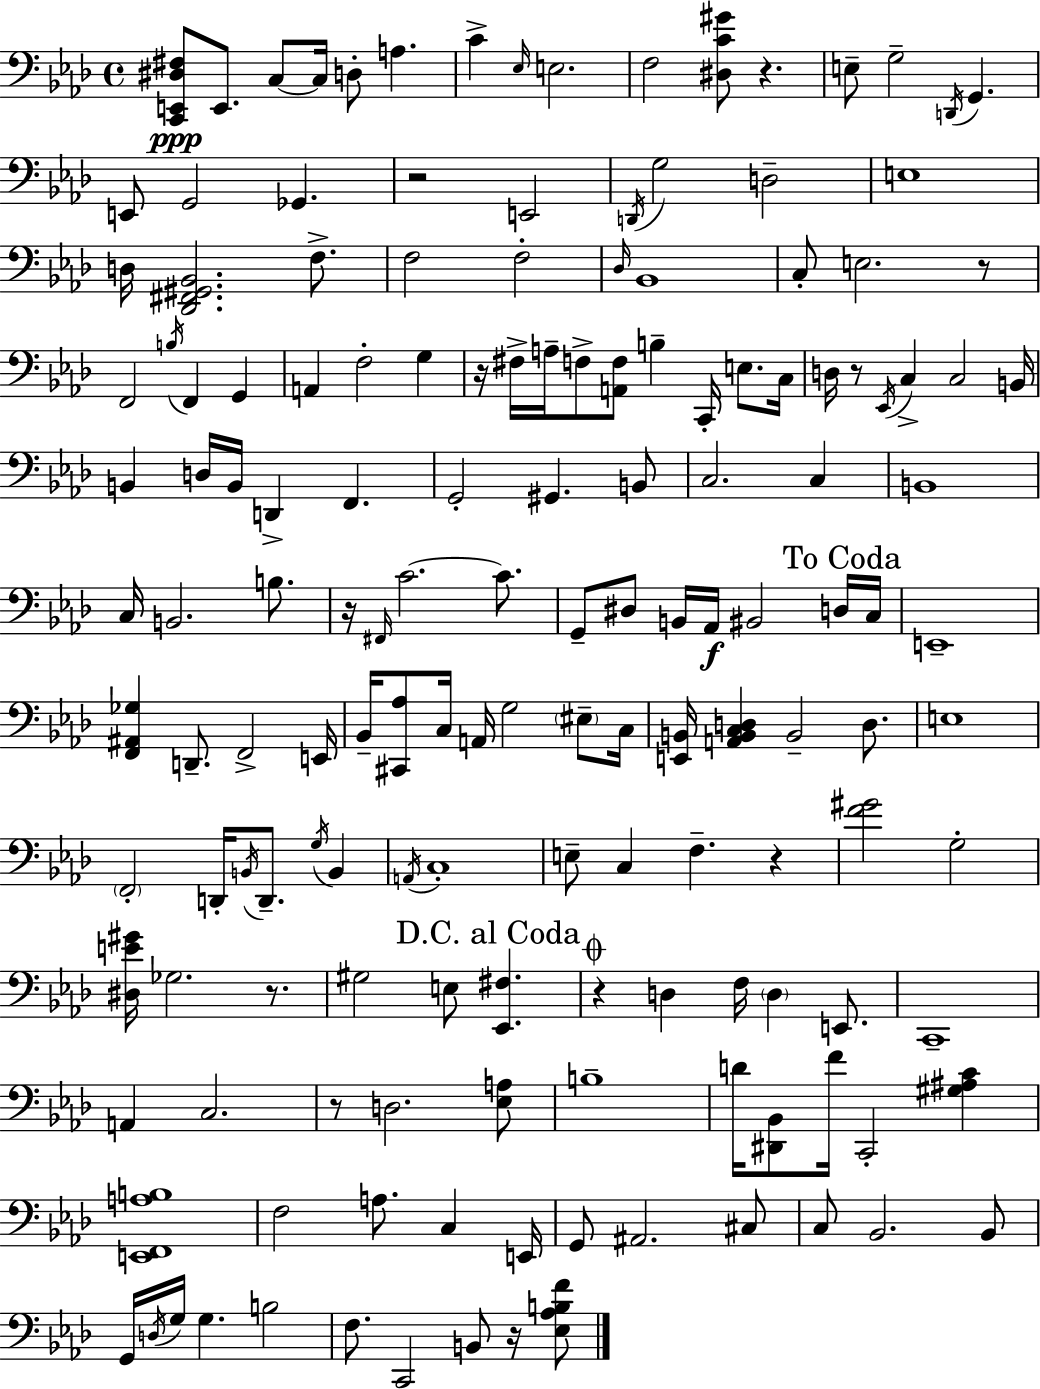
X:1
T:
M:C
L:1/8
K:Ab clef=bass
!ppp![C,,=E,,^D,^F,] =E,,3/2 C,- C,/2 .=D, =A,3 | !accent!C2 {E,/2} =E,6 | F,4 [^D,C^G] z3 | !tenuto!=E, !tenuto!G,4 {/=D,,/2} G,,3 |
=E,, G,,4 _G,,3 | z4 =E,,4 | {/=D,,/2} G,4 !tenuto!=D,4 | =E,8 |
=D,/2 [_D,,^F,,^G,,B,,]6 !accent!=F,3/2 | F,4 .F,4 | {D,/2} B,,8 | .C, =E,6 z |
F,,4 {/=B,/2} F,,2 G,,2 | =A,,2 .F,4 G,2 | z/2 !accent!^F,/2 !tenuto!=A,/2 !accent!=F, [=A,,=F,] !tenuto!=B,2 .C,,/2 =E,3/2 C,/2 | =D,/2 z {/E,,/2} !accent!C,2 C,4 =B,,/2 |
=B,,2 =D,/2 =B,,/2 !accent!=D,,2 F,,3 | .G,,4 ^G,,3 =B,, | C,6 C,2 | =B,,8 |
C,/2 =B,,6 =B,3/2 | z/2 {^F,,/2} C6- C3/2 | !tenuto!G,, ^D, =B,,/2 !f!A,,/2 ^B,,4 =D,/2 C,/2 "^To Coda"| !tenuto!=E,,8 |
[F,,^A,,_G,]2 !tenuto!=D,,3/2 !accent!F,,4 =E,,/2 | !tenuto!B,,/2 [^C,,A,] =C,/2 =A,,/2 G,4 !tenuto!^E, =C,/2 | [=E,,=B,,]/2 [=A,,=B,,C,=D,]2 !tenuto!=B,,4 =D,3/2 | =E,8 |
.F,,4 .=D,,/2 {/=B,,/2} !tenuto!=D,,3/2 {/G,/2} =B,,2 | {/=A,,/2} .C,8 | !tenuto!=E, C,2 !tenuto!F,3 z2 | [F^G]4 .=G,4 |
[^D,=E^G]/2 _G,6 z3/2 | ^G,4 =E, [_E,,^F,]3 "^D.C. al Coda"| !coda!z2 =D,2 F,/2 =D,2 =E,,3/2 | !tenuto!C,,8 |
=A,,2 C,6 | z =D,6 [E,=A,] | !tenuto!=B,8 | =D/2 [^D,,B,,] F/2 .C,,4 [^G,^A,C]2 |
[=E,,F,,=A,=B,]8 | F,4 =A,3/2 C,2 =E,,/2 | G,, ^A,,6 ^C, | C, B,,6 B,, |
G,,/2 {/=D,/2} G,/2 G,3 =B,4 | F,3/2 C,,4 =B,, z/2 [E,A,=B,F] |]